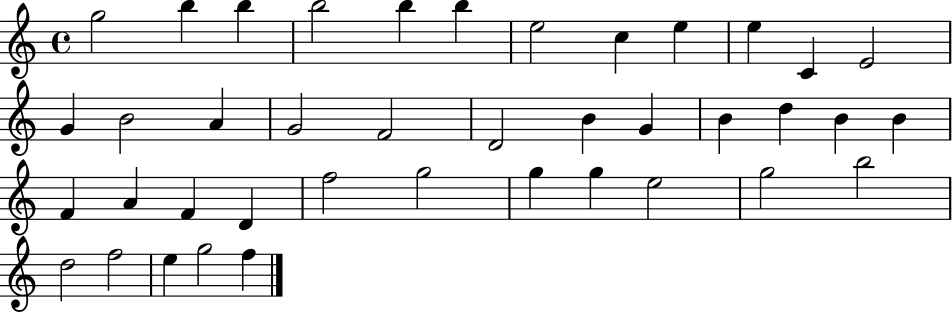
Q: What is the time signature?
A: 4/4